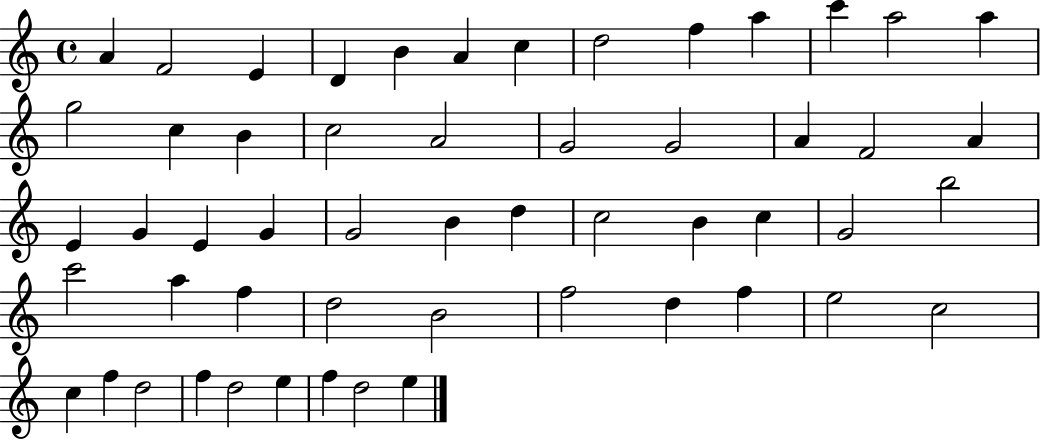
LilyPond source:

{
  \clef treble
  \time 4/4
  \defaultTimeSignature
  \key c \major
  a'4 f'2 e'4 | d'4 b'4 a'4 c''4 | d''2 f''4 a''4 | c'''4 a''2 a''4 | \break g''2 c''4 b'4 | c''2 a'2 | g'2 g'2 | a'4 f'2 a'4 | \break e'4 g'4 e'4 g'4 | g'2 b'4 d''4 | c''2 b'4 c''4 | g'2 b''2 | \break c'''2 a''4 f''4 | d''2 b'2 | f''2 d''4 f''4 | e''2 c''2 | \break c''4 f''4 d''2 | f''4 d''2 e''4 | f''4 d''2 e''4 | \bar "|."
}